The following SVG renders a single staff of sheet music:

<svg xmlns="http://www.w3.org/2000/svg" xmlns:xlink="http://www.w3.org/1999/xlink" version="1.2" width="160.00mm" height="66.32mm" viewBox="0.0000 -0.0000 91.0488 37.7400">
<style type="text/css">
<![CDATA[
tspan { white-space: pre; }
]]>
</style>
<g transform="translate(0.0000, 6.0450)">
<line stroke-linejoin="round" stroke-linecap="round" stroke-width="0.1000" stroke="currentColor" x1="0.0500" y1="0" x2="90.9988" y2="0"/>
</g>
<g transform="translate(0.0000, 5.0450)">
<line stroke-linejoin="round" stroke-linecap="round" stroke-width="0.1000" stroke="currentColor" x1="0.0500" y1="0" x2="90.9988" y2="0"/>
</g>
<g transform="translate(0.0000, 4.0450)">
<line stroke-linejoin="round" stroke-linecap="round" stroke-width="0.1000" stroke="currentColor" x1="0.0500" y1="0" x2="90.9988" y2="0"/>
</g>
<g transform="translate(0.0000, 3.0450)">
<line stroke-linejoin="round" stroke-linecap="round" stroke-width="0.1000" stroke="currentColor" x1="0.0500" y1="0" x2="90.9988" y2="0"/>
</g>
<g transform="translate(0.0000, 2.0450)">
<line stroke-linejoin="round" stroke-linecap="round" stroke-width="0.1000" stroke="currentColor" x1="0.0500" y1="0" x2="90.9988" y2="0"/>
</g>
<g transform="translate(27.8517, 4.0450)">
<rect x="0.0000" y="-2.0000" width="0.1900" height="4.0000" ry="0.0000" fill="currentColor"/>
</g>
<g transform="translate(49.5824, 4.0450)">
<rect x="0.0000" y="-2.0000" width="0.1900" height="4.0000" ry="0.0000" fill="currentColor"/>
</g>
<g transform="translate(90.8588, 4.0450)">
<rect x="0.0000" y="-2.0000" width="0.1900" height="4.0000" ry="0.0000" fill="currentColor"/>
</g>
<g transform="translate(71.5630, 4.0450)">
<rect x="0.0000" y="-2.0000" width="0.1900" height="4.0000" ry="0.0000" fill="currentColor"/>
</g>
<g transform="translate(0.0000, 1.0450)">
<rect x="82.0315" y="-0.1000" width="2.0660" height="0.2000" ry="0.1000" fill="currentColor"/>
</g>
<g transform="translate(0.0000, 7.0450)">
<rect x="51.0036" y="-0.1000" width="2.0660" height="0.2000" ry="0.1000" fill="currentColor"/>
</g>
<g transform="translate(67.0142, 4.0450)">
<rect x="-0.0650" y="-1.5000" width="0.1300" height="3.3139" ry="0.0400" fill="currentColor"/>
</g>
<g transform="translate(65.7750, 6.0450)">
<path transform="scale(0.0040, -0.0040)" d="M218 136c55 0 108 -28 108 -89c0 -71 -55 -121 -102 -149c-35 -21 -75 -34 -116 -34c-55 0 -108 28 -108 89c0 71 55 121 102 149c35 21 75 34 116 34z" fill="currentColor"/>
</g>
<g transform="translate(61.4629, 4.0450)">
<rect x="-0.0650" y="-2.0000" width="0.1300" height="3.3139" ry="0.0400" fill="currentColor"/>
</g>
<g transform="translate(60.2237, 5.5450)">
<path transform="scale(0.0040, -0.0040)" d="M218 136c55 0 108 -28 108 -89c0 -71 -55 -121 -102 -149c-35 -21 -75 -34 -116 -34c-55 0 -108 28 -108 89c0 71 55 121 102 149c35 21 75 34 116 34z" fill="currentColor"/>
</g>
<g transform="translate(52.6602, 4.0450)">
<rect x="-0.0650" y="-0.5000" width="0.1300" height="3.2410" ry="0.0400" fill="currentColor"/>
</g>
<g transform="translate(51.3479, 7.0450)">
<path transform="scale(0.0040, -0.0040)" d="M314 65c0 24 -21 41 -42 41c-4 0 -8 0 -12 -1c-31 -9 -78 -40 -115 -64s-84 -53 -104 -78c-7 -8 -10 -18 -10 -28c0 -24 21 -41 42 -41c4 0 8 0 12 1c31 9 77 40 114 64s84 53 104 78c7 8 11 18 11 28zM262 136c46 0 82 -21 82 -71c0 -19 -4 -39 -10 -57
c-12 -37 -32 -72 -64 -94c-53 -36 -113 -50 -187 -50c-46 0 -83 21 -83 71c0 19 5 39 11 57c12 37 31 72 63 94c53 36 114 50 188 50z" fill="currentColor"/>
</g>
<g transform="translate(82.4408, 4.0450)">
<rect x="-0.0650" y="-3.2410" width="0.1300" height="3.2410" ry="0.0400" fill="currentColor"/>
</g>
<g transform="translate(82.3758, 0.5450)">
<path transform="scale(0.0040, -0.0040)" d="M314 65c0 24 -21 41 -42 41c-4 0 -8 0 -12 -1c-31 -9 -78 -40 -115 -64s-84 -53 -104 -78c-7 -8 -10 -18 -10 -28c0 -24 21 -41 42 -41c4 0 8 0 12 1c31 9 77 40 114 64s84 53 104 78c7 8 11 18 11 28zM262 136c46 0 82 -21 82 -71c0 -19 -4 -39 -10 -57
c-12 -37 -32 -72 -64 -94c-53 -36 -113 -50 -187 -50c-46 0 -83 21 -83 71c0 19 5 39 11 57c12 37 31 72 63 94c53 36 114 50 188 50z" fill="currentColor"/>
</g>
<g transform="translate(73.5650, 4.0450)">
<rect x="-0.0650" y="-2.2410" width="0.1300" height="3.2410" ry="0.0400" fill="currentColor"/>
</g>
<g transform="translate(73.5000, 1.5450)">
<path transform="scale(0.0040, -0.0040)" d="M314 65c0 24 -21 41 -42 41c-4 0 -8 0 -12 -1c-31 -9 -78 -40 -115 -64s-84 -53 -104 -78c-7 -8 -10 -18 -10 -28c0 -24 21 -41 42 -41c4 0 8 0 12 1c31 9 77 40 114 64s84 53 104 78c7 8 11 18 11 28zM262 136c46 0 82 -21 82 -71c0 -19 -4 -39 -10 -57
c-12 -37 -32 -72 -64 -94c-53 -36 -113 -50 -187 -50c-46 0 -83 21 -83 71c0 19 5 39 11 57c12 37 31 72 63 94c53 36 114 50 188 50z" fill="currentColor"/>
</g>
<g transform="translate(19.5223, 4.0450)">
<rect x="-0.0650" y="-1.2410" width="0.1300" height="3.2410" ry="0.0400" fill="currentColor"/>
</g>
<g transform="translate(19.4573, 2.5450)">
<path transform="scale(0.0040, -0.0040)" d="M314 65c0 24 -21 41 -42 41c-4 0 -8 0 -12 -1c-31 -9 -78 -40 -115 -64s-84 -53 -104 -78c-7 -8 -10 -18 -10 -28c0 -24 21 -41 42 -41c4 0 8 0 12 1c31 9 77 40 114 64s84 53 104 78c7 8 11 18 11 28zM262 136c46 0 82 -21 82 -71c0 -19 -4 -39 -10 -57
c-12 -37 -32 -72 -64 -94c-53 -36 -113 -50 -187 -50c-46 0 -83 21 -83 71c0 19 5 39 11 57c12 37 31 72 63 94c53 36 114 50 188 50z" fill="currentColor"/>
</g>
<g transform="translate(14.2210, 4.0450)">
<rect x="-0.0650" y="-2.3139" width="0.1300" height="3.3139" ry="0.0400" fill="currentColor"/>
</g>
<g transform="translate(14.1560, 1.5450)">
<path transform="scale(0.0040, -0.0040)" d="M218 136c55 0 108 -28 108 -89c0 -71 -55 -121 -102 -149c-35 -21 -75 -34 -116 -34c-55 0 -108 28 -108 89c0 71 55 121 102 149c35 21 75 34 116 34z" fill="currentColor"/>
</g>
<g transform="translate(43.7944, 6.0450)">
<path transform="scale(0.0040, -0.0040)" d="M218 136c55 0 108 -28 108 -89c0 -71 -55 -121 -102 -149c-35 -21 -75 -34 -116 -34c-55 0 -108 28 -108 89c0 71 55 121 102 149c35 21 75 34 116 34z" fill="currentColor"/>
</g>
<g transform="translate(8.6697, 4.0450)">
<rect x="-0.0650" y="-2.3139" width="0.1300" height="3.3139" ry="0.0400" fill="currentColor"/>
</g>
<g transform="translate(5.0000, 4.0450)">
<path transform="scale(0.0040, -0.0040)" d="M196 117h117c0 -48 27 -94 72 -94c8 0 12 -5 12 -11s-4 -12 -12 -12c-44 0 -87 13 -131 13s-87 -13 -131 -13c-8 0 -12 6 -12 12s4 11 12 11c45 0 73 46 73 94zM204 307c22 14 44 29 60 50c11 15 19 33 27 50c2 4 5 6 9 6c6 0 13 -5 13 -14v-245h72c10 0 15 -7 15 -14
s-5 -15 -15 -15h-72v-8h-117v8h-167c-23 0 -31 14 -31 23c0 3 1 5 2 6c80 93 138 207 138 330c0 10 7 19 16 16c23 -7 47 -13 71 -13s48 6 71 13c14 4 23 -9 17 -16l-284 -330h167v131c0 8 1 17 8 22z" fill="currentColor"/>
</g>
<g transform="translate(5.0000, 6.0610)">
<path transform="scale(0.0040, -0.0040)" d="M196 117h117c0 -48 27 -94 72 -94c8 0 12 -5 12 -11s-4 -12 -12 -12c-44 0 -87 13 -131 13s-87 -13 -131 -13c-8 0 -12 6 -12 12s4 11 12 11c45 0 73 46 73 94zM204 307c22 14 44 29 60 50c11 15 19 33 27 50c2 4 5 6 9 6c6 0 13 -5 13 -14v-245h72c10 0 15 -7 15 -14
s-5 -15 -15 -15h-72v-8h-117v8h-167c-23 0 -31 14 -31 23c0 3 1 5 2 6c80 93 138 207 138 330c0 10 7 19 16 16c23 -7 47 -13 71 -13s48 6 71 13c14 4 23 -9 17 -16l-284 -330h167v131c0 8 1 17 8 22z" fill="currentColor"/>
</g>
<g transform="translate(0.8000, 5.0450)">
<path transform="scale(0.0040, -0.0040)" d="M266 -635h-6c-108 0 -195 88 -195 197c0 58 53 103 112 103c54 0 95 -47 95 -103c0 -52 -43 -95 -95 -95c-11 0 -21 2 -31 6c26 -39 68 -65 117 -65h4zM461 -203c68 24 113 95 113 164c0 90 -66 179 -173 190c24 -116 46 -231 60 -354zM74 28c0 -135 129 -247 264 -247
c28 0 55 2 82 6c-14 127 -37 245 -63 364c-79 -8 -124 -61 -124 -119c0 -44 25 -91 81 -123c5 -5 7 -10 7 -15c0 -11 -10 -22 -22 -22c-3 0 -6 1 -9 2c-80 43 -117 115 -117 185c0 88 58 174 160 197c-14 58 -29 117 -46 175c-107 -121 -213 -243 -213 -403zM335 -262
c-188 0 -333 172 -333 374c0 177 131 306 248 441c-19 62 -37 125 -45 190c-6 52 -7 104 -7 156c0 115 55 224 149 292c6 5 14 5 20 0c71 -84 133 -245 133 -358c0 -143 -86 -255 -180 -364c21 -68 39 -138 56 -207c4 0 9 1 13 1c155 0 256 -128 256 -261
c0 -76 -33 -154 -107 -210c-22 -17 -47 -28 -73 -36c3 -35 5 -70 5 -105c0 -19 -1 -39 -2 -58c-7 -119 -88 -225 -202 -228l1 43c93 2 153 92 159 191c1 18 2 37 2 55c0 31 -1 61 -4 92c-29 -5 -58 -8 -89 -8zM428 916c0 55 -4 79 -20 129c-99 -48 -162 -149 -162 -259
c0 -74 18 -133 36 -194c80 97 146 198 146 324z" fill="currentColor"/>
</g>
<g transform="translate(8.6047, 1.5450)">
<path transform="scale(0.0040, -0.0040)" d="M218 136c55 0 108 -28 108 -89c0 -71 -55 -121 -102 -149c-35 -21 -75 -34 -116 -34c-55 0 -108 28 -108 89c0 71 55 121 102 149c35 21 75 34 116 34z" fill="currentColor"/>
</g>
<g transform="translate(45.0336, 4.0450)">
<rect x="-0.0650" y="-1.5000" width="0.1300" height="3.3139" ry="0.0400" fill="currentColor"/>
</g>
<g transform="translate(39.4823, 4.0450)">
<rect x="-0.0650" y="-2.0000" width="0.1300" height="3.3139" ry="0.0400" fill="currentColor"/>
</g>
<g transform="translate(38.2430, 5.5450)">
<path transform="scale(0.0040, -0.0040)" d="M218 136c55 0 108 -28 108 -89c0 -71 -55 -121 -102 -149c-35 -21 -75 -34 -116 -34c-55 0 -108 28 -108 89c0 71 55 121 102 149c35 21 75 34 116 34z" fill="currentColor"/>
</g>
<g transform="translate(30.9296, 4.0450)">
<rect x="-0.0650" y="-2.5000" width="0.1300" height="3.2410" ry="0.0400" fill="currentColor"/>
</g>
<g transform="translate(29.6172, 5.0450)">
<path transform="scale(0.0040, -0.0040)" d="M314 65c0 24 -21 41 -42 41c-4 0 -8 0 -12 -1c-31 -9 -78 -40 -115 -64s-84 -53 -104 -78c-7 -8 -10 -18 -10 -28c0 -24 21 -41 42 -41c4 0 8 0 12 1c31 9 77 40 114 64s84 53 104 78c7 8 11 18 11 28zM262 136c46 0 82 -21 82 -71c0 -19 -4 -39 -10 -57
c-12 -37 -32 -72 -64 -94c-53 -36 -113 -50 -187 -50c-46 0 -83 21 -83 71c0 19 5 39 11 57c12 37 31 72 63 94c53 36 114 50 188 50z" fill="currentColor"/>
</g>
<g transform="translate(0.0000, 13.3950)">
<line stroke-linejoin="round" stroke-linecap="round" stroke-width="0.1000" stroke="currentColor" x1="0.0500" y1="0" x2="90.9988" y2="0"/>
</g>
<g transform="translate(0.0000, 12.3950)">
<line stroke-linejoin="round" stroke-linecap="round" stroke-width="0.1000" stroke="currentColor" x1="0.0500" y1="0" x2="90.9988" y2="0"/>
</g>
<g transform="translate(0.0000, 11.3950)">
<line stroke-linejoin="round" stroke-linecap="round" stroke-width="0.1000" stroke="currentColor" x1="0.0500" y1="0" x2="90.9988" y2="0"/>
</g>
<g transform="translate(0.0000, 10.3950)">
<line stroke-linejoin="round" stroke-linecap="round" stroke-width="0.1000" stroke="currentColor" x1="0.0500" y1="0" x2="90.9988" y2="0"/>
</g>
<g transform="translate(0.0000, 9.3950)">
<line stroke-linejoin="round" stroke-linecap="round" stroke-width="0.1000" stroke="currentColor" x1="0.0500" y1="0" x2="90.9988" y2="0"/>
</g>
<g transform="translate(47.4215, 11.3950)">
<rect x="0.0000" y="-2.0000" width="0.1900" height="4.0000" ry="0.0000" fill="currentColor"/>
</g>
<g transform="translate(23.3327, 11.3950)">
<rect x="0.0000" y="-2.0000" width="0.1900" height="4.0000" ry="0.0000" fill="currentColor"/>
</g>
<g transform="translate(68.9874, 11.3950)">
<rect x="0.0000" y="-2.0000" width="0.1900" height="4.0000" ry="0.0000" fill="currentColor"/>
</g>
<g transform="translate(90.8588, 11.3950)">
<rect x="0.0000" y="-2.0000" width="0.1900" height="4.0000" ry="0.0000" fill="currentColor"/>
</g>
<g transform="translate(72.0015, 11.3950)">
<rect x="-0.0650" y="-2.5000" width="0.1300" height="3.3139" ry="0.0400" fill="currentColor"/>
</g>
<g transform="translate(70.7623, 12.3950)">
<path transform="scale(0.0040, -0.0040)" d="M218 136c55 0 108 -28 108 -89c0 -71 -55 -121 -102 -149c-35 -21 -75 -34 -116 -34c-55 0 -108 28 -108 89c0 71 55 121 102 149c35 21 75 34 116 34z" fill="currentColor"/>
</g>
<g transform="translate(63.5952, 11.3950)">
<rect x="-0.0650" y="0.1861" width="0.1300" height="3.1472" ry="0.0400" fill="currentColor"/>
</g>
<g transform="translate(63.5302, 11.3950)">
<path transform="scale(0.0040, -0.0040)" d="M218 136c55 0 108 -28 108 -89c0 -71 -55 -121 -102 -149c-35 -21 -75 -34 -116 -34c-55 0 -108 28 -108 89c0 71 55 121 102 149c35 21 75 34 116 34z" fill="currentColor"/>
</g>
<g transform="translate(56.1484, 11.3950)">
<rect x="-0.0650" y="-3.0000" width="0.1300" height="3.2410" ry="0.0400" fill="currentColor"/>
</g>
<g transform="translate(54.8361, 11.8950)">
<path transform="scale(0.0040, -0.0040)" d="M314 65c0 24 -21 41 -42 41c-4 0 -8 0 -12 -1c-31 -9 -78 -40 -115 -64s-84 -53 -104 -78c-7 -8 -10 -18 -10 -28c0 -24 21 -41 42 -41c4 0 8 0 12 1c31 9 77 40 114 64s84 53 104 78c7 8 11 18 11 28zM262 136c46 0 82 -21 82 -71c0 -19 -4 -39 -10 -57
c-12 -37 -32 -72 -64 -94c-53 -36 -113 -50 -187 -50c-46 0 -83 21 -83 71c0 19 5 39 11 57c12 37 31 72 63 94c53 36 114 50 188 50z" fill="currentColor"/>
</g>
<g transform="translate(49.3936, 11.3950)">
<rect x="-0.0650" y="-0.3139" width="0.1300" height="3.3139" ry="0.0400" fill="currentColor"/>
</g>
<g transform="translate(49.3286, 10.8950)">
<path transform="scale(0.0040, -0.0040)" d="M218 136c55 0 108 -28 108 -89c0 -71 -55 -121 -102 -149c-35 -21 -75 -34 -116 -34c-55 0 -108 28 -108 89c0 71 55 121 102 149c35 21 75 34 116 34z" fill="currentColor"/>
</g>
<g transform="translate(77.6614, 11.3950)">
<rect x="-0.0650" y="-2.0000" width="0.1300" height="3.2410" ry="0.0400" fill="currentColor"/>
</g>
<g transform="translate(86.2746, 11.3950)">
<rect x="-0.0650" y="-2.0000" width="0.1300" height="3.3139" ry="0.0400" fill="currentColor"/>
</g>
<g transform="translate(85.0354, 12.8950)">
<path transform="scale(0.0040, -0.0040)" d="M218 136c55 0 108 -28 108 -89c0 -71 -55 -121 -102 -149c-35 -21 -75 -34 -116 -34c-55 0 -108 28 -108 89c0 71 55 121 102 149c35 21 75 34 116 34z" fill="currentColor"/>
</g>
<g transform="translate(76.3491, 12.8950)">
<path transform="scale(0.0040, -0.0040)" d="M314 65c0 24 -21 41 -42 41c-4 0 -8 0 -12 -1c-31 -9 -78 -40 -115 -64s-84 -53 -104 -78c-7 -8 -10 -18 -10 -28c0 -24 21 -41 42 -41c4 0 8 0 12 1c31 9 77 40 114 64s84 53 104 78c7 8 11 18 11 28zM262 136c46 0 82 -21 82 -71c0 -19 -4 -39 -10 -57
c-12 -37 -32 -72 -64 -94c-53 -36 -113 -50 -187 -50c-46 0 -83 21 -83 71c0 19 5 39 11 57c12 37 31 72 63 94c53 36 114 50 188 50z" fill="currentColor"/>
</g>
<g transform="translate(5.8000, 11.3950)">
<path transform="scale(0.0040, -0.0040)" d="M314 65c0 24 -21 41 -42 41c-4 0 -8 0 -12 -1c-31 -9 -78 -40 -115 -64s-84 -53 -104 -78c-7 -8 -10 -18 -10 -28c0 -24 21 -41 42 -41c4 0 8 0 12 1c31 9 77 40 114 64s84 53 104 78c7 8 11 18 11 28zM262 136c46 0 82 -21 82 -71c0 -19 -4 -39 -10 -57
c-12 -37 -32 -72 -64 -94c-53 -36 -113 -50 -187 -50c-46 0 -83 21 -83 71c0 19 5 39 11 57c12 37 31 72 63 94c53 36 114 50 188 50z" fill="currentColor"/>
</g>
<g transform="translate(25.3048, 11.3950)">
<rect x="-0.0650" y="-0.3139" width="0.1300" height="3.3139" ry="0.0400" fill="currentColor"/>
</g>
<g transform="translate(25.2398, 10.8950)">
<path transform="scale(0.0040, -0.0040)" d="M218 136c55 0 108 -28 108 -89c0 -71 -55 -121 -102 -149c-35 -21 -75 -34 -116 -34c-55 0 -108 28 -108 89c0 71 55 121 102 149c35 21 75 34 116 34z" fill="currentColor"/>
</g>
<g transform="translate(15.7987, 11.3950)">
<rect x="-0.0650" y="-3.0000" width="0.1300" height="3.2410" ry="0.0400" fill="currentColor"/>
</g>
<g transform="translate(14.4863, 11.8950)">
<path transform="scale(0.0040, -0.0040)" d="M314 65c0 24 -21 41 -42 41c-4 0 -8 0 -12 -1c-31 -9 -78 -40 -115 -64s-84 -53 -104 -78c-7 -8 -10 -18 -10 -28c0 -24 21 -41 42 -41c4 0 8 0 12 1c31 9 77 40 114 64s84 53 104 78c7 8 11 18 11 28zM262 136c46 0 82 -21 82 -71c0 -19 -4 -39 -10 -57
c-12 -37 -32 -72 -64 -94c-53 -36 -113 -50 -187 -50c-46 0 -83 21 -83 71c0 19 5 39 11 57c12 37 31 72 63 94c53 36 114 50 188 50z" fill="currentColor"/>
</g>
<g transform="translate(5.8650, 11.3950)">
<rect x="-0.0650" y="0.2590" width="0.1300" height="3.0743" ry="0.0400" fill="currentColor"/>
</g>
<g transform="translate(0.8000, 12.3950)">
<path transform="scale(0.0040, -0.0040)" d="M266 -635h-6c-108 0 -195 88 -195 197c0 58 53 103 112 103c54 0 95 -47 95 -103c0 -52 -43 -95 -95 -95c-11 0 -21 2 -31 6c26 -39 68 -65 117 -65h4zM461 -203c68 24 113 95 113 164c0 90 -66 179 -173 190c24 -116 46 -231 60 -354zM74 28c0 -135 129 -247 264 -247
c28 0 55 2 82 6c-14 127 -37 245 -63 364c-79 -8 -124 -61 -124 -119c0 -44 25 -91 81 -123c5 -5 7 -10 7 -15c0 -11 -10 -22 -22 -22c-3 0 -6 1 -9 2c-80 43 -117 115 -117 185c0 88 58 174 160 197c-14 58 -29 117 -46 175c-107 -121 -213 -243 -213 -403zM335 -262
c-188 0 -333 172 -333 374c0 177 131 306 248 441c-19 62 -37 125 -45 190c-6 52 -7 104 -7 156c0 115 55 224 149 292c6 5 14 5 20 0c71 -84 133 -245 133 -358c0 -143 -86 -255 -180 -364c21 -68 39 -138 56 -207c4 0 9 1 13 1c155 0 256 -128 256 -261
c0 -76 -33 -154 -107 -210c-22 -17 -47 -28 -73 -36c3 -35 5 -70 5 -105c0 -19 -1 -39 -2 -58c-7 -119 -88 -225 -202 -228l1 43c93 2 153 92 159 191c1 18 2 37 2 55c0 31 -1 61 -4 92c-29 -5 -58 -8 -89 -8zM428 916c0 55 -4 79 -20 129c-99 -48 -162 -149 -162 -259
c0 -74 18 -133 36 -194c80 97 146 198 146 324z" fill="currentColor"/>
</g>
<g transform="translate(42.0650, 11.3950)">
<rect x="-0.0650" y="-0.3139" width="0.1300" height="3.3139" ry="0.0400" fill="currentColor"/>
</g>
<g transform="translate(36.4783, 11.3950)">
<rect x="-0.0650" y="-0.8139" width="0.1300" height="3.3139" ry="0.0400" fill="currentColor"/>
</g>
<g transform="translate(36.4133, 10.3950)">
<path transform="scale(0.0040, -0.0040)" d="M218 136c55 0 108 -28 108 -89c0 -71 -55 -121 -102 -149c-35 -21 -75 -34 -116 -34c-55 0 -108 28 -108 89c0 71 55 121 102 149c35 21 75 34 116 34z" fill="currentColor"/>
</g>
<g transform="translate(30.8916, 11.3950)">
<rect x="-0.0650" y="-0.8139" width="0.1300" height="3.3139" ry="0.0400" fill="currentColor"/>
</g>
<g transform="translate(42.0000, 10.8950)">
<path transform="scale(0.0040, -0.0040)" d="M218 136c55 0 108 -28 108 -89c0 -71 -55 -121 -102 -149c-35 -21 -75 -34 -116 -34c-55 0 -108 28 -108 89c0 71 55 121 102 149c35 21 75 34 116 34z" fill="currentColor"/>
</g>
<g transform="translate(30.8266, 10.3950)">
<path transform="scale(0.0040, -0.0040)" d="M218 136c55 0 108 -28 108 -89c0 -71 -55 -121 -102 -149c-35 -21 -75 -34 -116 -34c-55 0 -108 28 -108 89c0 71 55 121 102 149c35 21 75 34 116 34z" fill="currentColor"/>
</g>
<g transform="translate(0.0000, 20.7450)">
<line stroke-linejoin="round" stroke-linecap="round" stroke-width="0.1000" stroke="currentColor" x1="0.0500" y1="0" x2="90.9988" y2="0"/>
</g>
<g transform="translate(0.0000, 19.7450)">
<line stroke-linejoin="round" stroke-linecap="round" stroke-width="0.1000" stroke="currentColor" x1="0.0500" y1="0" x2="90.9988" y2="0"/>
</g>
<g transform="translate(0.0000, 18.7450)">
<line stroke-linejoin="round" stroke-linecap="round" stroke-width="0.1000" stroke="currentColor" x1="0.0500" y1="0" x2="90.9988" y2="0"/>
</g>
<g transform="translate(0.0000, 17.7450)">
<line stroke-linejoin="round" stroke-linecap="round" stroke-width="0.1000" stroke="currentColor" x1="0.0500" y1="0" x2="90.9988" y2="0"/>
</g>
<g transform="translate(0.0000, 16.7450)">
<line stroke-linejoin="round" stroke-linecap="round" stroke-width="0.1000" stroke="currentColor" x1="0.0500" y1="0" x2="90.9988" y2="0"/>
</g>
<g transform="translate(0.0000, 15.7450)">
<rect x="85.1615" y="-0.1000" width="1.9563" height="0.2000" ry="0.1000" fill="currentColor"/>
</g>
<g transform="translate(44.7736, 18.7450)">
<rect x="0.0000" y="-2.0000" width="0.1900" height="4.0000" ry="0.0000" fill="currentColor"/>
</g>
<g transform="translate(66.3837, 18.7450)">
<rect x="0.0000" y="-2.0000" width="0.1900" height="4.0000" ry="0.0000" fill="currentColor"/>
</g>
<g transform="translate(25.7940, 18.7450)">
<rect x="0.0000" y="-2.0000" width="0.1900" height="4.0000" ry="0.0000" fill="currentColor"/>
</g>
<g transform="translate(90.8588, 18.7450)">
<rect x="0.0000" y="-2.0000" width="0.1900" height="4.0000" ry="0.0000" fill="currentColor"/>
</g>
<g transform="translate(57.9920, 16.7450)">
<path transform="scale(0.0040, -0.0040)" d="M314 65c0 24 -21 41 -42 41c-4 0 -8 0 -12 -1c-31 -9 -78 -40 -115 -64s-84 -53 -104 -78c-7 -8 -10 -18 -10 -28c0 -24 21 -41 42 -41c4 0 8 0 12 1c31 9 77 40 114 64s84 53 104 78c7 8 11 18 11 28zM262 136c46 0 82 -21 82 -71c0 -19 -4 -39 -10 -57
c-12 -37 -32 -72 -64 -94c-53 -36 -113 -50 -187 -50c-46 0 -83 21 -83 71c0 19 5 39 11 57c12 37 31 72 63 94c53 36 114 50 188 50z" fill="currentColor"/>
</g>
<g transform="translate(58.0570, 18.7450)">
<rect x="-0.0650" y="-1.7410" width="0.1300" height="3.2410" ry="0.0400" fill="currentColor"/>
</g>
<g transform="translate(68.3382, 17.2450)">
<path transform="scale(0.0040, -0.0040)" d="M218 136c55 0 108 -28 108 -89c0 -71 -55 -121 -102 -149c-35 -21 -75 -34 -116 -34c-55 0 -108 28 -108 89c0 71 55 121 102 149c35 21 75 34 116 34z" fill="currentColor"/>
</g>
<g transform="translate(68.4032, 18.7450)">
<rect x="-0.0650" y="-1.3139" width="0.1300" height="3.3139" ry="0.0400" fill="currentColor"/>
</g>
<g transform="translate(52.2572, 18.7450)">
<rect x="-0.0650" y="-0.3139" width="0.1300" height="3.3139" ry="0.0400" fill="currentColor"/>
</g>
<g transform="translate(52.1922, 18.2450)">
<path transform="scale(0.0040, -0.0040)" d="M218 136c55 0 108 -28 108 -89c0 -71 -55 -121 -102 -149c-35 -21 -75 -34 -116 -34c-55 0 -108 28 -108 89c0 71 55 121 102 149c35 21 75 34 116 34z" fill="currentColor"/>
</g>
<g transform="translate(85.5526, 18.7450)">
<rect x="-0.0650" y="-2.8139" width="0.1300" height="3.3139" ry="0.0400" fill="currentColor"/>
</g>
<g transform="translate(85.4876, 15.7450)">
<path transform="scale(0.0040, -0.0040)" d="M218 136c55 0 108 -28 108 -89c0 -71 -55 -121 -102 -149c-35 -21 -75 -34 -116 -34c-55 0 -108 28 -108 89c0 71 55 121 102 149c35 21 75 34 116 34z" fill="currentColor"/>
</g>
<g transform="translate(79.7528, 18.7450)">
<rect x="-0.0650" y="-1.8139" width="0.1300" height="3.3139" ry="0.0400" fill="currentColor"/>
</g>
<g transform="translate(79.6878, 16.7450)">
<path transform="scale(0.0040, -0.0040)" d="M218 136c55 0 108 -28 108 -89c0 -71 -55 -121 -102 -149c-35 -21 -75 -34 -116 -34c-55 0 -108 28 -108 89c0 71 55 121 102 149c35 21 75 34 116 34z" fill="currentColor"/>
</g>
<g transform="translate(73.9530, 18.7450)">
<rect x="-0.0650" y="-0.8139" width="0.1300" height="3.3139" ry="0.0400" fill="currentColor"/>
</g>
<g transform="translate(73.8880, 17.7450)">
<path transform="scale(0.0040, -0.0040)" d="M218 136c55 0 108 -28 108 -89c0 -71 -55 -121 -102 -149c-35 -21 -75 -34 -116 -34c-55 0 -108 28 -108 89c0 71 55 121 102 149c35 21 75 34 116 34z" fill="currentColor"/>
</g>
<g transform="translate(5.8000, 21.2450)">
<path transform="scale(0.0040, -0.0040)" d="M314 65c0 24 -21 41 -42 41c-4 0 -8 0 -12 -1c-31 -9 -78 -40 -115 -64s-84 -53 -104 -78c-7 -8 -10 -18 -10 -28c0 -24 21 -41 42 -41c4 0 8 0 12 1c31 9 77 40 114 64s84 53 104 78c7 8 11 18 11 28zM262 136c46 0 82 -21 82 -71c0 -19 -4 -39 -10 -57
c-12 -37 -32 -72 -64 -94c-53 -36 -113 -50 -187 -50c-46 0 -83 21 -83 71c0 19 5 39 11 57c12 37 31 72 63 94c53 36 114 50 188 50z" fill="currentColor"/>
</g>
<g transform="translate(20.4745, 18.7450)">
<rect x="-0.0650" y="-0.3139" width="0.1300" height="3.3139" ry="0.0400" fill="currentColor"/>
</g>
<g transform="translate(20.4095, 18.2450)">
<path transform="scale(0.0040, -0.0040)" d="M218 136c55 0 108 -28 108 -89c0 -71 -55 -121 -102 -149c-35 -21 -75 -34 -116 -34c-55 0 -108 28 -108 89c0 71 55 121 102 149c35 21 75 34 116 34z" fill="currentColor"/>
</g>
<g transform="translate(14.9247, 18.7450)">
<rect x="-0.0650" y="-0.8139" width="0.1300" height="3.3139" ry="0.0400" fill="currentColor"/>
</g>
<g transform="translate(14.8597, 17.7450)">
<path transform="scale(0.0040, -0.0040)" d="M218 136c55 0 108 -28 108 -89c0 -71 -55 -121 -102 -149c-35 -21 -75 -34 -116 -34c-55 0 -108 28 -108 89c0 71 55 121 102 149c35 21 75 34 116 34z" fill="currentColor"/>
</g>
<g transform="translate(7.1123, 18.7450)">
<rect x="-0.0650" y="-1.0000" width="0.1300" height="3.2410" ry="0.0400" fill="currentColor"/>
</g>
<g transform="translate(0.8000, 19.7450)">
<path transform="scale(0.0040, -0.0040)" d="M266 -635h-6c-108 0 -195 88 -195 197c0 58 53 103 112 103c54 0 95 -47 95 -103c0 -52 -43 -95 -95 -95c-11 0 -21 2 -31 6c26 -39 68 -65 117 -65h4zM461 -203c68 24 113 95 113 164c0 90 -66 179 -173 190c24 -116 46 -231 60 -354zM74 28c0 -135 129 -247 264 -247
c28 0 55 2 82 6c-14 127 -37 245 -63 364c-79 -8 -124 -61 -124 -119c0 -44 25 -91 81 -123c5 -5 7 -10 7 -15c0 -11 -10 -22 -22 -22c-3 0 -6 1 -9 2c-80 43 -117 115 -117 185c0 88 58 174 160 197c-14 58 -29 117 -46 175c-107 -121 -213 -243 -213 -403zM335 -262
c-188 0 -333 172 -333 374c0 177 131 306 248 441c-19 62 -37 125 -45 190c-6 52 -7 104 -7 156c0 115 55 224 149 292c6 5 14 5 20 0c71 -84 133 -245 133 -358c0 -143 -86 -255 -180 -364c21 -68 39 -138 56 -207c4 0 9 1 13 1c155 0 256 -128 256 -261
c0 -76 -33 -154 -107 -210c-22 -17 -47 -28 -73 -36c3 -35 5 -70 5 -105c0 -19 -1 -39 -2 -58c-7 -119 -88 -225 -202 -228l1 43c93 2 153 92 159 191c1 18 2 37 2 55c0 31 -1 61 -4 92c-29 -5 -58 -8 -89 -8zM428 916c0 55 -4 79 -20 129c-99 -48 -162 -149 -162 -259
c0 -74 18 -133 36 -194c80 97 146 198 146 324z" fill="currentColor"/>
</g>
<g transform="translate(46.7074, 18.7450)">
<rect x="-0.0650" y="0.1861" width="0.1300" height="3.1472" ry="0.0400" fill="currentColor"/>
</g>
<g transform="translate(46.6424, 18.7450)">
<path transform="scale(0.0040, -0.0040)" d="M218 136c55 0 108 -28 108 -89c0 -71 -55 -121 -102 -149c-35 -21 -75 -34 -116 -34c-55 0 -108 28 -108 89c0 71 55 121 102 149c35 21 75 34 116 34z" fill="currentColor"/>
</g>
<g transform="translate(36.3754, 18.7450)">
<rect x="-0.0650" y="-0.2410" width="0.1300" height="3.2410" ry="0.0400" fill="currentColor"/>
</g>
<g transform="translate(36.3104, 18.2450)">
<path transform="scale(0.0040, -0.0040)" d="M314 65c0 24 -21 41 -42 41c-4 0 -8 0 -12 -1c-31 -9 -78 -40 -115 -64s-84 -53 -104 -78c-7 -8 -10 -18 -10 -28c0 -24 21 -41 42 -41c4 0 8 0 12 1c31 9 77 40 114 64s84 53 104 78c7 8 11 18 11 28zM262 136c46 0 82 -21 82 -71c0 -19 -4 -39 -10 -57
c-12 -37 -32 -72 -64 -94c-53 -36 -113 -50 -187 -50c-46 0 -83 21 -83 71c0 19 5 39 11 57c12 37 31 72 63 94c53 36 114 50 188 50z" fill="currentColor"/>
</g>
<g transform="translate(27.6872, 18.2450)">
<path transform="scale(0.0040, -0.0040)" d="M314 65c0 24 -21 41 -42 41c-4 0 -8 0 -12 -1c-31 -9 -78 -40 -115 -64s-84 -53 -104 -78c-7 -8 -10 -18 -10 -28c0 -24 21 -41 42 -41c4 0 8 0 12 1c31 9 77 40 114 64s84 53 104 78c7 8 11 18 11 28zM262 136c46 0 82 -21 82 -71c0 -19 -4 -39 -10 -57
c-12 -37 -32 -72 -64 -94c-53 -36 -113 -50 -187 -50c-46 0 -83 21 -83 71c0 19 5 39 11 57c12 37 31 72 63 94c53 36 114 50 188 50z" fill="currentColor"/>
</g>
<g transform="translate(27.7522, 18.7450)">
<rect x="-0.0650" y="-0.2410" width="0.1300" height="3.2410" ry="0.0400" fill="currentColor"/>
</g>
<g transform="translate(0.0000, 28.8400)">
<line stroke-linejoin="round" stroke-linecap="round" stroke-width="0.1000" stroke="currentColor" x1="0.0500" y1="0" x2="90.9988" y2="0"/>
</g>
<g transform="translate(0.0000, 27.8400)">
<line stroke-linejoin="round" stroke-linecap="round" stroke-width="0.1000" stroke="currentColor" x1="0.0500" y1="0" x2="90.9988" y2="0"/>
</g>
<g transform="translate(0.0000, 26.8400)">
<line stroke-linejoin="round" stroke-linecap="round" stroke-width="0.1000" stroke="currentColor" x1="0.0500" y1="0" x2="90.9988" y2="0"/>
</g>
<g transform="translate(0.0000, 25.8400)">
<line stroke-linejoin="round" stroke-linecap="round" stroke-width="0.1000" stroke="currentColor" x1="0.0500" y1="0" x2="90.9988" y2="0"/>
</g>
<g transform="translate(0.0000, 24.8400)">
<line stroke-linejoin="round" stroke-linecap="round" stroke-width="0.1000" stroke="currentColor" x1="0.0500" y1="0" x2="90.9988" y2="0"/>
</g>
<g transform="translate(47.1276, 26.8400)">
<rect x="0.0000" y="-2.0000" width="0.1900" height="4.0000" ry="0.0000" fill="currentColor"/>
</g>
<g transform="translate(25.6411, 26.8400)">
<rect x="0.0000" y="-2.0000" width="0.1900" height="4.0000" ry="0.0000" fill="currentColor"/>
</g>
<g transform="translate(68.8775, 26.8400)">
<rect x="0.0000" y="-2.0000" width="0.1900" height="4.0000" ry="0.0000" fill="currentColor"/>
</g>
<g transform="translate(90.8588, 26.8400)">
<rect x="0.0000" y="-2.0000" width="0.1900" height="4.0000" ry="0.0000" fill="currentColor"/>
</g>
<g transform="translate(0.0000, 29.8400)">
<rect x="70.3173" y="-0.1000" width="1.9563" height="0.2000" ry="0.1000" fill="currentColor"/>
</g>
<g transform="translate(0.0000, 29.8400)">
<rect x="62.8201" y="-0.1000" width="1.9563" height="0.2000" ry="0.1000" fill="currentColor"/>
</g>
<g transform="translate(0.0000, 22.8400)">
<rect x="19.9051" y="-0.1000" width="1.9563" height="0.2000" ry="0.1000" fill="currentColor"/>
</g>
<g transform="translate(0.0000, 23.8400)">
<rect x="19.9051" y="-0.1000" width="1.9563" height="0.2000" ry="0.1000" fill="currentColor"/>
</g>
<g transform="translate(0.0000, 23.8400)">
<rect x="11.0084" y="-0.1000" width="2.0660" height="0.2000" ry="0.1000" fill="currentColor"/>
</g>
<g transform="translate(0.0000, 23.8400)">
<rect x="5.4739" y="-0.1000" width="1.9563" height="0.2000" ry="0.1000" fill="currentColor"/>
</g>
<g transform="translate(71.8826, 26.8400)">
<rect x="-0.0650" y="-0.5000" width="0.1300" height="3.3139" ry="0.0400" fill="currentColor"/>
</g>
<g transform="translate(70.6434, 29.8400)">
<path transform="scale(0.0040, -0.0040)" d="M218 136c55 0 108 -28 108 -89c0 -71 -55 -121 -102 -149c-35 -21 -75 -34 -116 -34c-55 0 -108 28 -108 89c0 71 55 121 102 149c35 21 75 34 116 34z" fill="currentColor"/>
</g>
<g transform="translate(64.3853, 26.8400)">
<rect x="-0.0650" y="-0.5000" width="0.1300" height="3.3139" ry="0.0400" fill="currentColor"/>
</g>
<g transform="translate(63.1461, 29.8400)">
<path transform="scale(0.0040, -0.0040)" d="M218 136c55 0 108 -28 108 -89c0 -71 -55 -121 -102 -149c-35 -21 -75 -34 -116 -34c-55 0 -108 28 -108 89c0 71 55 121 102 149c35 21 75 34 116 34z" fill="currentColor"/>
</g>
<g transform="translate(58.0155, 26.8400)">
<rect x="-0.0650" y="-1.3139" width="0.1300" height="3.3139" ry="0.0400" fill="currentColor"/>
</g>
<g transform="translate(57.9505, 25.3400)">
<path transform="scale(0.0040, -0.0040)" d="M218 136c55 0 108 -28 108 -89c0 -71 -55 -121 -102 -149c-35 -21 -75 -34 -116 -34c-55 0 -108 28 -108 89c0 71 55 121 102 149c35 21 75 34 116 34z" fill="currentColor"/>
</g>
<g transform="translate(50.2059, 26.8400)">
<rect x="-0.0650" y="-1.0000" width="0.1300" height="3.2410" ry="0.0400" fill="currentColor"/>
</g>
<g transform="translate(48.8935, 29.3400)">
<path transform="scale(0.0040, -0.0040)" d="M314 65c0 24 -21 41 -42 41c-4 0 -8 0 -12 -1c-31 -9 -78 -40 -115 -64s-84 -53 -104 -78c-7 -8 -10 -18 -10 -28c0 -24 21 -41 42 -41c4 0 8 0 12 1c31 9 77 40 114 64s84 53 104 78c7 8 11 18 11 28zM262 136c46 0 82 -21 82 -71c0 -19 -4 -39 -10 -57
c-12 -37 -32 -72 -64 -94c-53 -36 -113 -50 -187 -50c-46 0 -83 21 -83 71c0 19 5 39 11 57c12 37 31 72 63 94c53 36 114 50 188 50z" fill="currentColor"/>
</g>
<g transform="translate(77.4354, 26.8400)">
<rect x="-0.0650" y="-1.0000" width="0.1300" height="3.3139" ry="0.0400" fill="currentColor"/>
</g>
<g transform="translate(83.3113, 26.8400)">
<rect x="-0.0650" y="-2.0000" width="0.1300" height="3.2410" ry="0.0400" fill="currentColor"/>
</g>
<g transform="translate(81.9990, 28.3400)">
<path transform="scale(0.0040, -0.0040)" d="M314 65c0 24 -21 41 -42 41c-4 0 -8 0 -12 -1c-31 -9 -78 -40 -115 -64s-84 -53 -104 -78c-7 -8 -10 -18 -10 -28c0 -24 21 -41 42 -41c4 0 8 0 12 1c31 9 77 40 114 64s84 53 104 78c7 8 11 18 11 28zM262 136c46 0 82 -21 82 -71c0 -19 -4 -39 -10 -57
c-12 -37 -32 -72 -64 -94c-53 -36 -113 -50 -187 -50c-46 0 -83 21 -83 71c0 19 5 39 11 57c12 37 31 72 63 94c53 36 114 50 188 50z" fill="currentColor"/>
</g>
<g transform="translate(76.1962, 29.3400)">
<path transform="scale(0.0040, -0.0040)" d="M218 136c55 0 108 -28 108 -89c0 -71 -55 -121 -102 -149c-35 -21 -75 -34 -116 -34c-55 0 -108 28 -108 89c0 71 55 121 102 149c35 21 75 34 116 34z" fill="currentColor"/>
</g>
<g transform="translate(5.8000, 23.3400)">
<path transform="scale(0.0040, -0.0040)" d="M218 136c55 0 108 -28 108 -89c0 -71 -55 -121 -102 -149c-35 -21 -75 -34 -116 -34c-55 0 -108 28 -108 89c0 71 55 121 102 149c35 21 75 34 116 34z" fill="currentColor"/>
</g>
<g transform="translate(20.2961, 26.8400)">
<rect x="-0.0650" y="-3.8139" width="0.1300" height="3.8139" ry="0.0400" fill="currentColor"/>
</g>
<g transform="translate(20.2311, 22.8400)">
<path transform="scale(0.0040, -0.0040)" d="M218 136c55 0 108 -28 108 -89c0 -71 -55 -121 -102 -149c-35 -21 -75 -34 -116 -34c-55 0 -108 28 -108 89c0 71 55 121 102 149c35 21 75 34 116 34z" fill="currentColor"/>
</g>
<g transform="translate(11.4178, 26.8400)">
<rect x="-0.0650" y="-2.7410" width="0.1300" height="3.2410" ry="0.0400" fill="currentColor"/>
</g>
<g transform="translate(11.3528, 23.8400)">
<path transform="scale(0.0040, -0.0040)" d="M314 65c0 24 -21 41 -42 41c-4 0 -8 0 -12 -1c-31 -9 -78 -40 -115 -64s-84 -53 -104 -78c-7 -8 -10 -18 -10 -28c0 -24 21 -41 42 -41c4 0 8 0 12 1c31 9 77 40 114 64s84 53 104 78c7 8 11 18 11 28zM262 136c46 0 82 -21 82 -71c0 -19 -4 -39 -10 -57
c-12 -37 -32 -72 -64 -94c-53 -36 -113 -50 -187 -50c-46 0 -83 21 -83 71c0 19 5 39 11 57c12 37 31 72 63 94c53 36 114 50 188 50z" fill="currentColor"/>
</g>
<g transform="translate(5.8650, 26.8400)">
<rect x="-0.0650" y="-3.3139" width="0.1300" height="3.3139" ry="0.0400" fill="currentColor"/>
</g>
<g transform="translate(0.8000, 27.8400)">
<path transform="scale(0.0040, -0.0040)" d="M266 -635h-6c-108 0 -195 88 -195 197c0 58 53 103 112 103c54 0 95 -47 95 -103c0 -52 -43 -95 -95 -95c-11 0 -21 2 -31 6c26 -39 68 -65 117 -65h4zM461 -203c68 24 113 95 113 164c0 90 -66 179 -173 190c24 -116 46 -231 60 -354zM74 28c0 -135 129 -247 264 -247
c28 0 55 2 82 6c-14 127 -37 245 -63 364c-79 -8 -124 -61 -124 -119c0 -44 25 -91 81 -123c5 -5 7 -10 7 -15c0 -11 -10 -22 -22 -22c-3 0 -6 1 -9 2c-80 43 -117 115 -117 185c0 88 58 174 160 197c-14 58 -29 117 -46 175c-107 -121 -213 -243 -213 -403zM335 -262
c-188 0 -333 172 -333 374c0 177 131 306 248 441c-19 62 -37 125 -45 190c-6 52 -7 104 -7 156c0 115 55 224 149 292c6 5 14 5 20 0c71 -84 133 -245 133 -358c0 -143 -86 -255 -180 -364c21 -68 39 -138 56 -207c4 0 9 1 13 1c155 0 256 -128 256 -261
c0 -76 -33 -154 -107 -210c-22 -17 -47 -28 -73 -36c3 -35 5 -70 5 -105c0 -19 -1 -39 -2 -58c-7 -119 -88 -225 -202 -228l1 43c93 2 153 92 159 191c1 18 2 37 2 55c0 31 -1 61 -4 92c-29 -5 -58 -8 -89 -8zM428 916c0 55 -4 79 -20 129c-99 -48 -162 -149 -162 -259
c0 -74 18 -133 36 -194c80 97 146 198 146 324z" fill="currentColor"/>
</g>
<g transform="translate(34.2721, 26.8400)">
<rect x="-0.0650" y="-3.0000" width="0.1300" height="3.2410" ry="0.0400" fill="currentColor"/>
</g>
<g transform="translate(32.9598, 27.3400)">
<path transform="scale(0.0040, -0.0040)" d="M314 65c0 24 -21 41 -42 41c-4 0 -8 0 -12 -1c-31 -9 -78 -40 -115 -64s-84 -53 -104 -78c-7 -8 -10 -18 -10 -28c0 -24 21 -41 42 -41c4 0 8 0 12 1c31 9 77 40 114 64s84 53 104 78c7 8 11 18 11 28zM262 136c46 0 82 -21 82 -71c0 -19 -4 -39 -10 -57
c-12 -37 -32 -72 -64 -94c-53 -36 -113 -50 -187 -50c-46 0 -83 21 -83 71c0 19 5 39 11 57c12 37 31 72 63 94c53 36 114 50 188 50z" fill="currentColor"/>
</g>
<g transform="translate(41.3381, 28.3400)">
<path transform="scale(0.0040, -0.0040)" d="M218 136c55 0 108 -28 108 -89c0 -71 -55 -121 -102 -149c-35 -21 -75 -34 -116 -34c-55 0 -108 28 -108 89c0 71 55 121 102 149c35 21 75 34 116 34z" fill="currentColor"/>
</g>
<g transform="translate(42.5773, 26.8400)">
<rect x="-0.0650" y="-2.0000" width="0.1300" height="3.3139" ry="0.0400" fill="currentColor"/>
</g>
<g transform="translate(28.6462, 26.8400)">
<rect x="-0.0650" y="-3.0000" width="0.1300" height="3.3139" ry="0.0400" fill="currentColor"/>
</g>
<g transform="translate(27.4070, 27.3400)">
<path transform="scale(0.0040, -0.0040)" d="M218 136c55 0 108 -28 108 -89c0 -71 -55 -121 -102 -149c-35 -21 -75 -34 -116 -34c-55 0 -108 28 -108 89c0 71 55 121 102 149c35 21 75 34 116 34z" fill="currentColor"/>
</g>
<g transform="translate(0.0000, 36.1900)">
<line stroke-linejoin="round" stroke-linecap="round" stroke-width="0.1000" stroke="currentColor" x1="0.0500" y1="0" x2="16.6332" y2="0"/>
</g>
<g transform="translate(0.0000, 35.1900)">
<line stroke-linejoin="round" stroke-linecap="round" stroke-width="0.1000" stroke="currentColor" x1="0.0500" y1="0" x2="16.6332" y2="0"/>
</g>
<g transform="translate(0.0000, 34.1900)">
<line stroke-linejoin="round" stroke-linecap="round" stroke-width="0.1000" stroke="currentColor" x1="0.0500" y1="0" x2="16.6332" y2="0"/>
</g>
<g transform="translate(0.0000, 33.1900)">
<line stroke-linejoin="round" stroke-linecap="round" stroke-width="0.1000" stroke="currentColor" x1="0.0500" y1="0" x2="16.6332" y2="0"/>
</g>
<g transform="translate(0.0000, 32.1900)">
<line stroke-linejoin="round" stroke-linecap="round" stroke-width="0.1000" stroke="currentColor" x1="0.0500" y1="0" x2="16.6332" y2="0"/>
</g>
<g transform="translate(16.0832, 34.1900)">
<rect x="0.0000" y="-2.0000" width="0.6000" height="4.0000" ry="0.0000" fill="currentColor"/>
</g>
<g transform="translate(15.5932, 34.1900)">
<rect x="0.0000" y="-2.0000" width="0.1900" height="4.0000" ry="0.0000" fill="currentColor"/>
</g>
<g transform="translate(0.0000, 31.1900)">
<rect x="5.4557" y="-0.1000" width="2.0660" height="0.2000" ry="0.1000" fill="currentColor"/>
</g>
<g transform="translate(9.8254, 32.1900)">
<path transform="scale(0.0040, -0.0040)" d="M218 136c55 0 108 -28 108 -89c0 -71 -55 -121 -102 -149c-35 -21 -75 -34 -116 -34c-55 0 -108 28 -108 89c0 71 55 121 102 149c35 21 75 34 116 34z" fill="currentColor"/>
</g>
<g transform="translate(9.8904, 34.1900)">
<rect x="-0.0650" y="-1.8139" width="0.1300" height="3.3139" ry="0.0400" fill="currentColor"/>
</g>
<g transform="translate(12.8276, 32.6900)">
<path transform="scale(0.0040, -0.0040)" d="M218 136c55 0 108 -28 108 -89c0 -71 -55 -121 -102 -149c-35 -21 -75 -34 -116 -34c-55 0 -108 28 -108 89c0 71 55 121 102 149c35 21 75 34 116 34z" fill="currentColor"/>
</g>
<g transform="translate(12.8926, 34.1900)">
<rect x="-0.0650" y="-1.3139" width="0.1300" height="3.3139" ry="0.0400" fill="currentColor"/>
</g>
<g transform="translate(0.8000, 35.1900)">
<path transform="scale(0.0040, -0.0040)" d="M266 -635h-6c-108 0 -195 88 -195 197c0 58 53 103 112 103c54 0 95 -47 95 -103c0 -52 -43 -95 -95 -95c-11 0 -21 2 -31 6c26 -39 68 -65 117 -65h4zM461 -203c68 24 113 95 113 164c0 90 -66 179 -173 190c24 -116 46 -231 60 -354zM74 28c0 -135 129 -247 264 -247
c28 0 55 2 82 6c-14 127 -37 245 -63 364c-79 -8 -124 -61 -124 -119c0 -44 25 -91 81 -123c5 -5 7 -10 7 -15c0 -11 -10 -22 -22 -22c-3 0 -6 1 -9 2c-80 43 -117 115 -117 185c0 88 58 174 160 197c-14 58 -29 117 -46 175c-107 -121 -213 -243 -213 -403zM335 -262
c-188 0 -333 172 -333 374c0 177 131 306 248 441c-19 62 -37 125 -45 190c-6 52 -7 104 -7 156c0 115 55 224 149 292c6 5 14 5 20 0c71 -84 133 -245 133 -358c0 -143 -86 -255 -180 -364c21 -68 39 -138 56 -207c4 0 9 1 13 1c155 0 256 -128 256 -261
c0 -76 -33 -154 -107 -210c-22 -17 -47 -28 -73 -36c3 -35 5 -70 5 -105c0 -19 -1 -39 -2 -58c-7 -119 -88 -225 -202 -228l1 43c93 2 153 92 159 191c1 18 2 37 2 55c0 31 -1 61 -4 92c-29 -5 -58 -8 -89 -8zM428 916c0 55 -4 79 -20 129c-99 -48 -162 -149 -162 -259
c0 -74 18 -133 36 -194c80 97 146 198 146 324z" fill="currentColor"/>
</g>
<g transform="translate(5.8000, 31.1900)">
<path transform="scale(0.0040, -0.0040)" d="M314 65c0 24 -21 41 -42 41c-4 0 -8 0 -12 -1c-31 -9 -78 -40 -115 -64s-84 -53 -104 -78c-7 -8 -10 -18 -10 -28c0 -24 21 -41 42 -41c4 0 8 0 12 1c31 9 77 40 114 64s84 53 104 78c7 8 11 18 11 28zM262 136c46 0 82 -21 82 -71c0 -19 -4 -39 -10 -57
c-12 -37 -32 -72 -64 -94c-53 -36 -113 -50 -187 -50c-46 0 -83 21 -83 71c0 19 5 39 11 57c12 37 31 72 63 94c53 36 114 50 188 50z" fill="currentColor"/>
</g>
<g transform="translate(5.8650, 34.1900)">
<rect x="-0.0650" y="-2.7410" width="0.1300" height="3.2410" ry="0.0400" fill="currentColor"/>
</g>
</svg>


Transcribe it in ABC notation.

X:1
T:
M:4/4
L:1/8
K:C
g2 g2 e4 | G4 F2 E2 | C4 F2 E2 | g4 b4 |
B4 A4 | c2 d2 d2 c2 | c2 A4 B2 | G2 F4 F2 |
D4 d2 c2 | c4 c4 | B2 c2 f4 | e2 d2 f2 a2 |
b2 a4 c'2 | A2 A4 F2 | D4 e2 C2 | C2 D2 F4 |
a4 f2 e2 |]